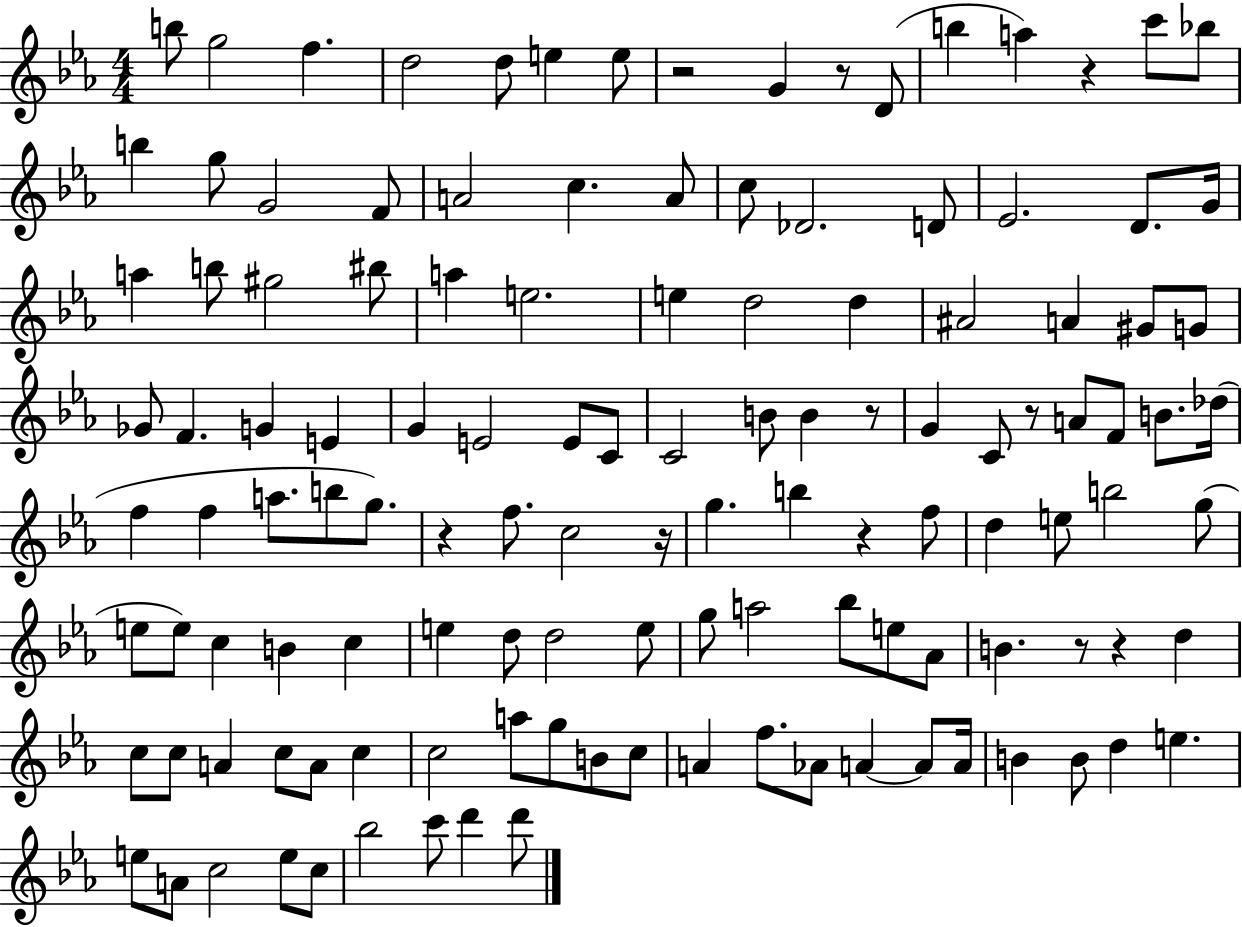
{
  \clef treble
  \numericTimeSignature
  \time 4/4
  \key ees \major
  b''8 g''2 f''4. | d''2 d''8 e''4 e''8 | r2 g'4 r8 d'8( | b''4 a''4) r4 c'''8 bes''8 | \break b''4 g''8 g'2 f'8 | a'2 c''4. a'8 | c''8 des'2. d'8 | ees'2. d'8. g'16 | \break a''4 b''8 gis''2 bis''8 | a''4 e''2. | e''4 d''2 d''4 | ais'2 a'4 gis'8 g'8 | \break ges'8 f'4. g'4 e'4 | g'4 e'2 e'8 c'8 | c'2 b'8 b'4 r8 | g'4 c'8 r8 a'8 f'8 b'8. des''16( | \break f''4 f''4 a''8. b''8 g''8.) | r4 f''8. c''2 r16 | g''4. b''4 r4 f''8 | d''4 e''8 b''2 g''8( | \break e''8 e''8) c''4 b'4 c''4 | e''4 d''8 d''2 e''8 | g''8 a''2 bes''8 e''8 aes'8 | b'4. r8 r4 d''4 | \break c''8 c''8 a'4 c''8 a'8 c''4 | c''2 a''8 g''8 b'8 c''8 | a'4 f''8. aes'8 a'4~ a'8 a'16 | b'4 b'8 d''4 e''4. | \break e''8 a'8 c''2 e''8 c''8 | bes''2 c'''8 d'''4 d'''8 | \bar "|."
}